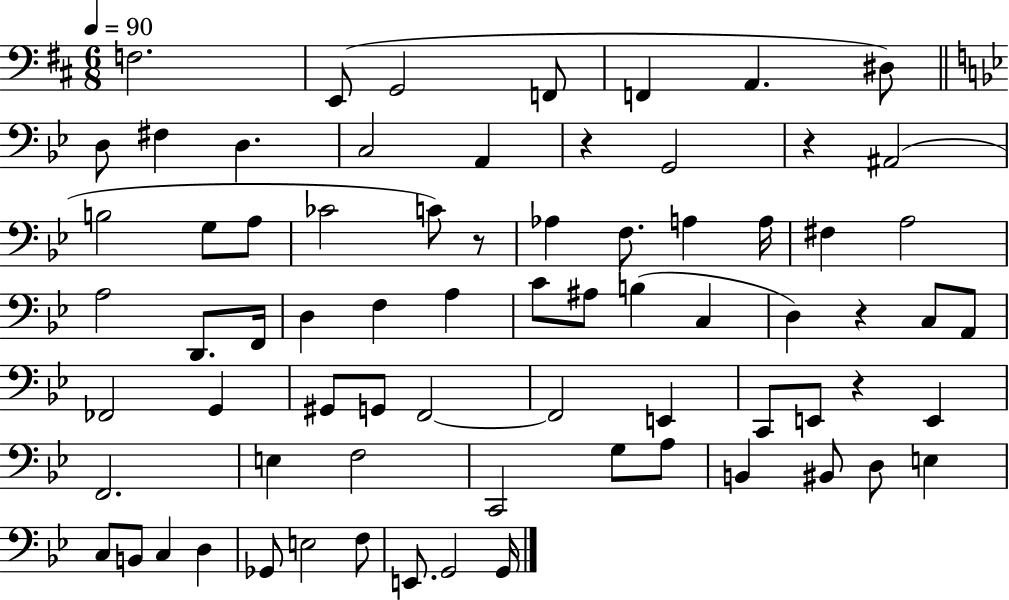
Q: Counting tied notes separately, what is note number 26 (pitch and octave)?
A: A3